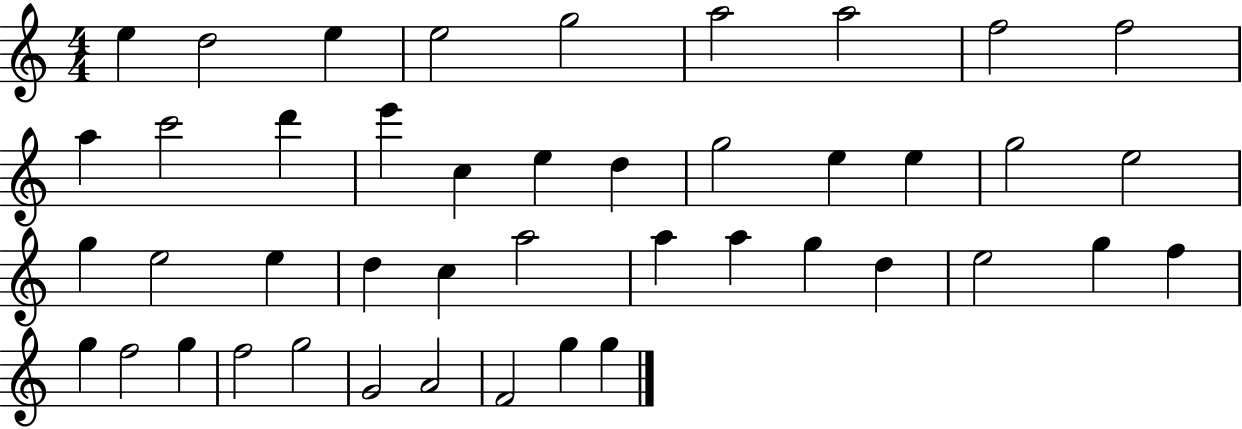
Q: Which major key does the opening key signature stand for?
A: C major